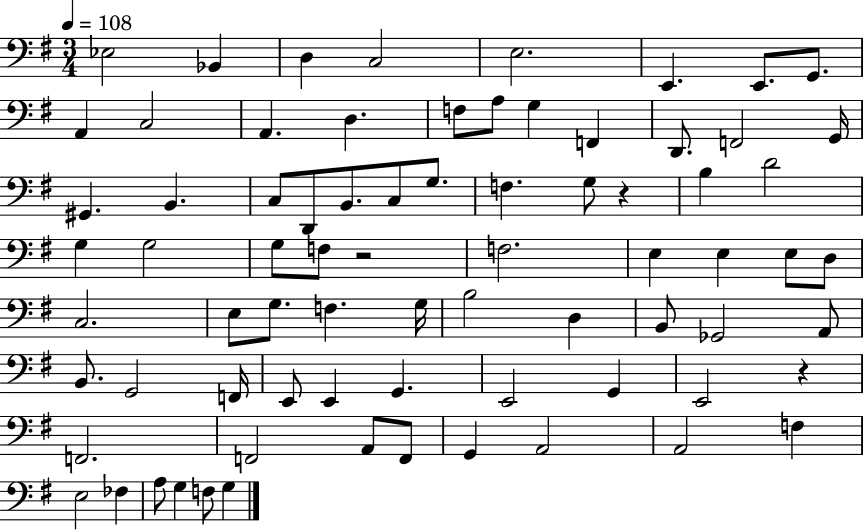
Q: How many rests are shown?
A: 3